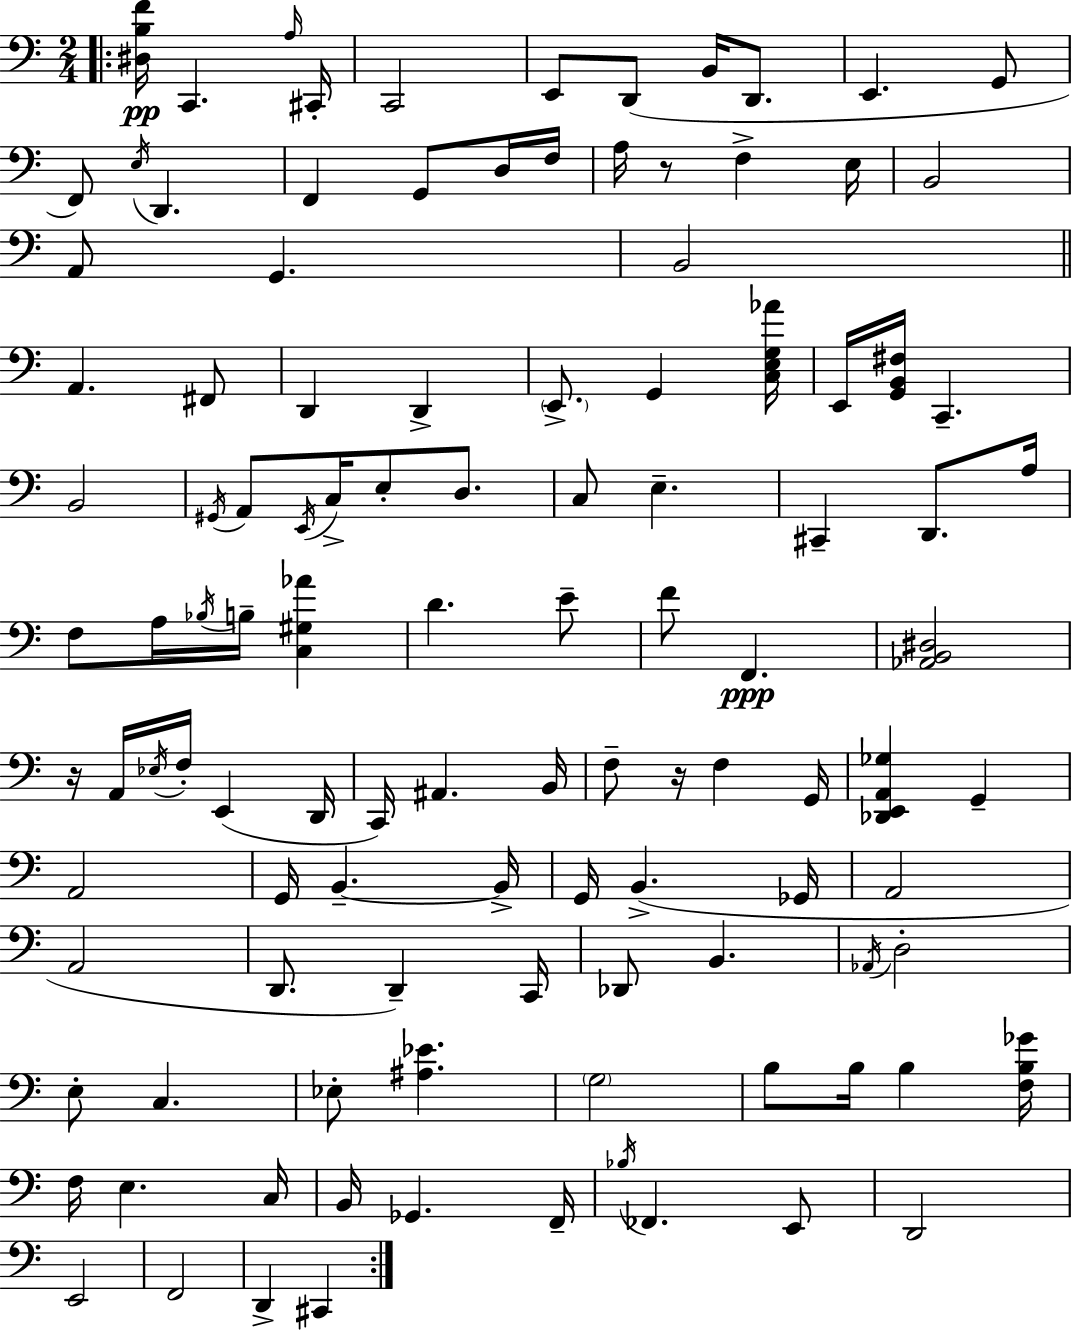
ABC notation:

X:1
T:
M:2/4
L:1/8
K:Am clef=bass
|: !pp![^D,B,F]/2 C,,3 {A,/2} .^C,,/2 | C,,4 | E,, (D,, B,,/2 D,,3/2 | E,,3 G,, |
F,,) {/E,/2} D,,3 | F,,2 G,, D,/2 F,/2 | A,/2 z !accent!F,2 E,/2 | B,,4 |
A,, G,,3 | B,,4 ||
K:Am clef=bass
A,,3 ^F,, | D,,2 !accent!D,,2 | !accent!E,,3/2 G,,2 [C,E,G,_A]/2 | E,,/2 [G,,B,,^F,]/2 !tenuto!C,,3 |
B,,4 | {/^G,,/2} A,, {/E,,/2} !accent!C,/2 .E, D,3/2 | C, !tenuto!E,3 | !tenuto!^C,,2 D,,3/2 A,/2 |
F, A,/2 {/_B,/2} !tenuto!=B,/2 [C,^G,_A]2 | D3 !tenuto!E | F !ppp!F,,3 | [_A,,B,,^D,]4 |
z/2 A,,/2 {/_E,/2} .F,/2 (=E,,2 D,,/2 | C,,/2) ^A,,3 B,,/2 | !tenuto!F, z/2 F,2 G,,/2 | [_D,,E,,A,,_G,]2 !tenuto!=G,,2 |
A,,4 | G,,/2 !tenuto!B,,3- !accent!B,,/2 | G,,/2 (!accent!B,,3 _G,,/2 | A,,4 |
A,,4 | D,,3/2 !tenuto!D,,2) C,,/2 | _D,, B,,3 | {/_A,,/2} .D,4 |
.E, C,3 | ._E, [^A,_E]3 | G,4 | B, B,/2 B,2 [F,B,_G]/2 |
F,/2 E,3 C,/2 | B,,/2 _G,,3 !tenuto!F,,/2 | {/_B,/2} _F,,3 E,, | D,,4 |
E,,4 | F,,4 | !accent!D,,2 ^C,,2 :|